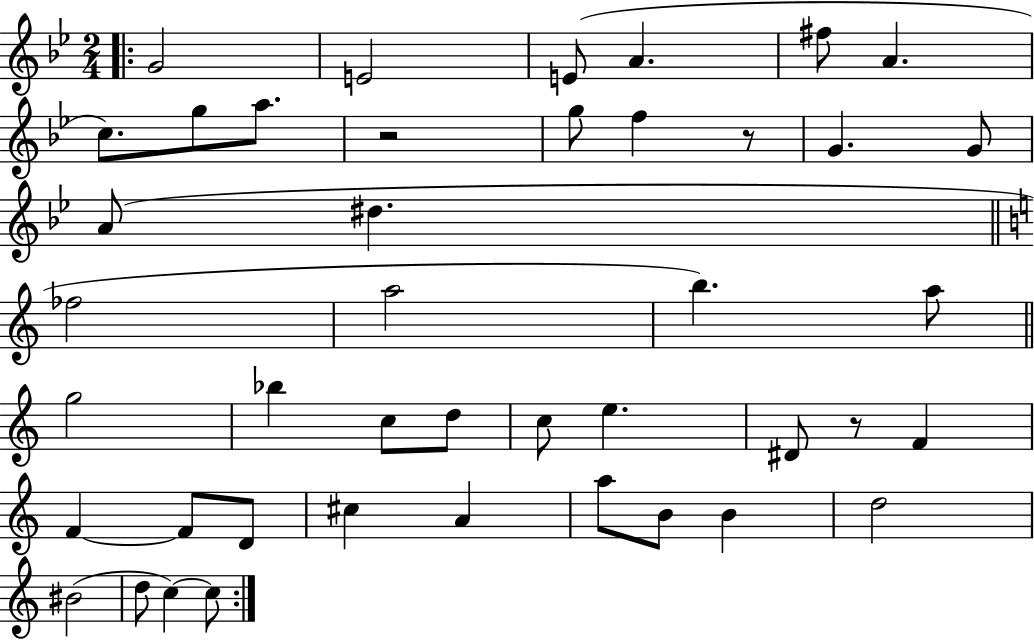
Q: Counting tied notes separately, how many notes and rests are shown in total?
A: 43